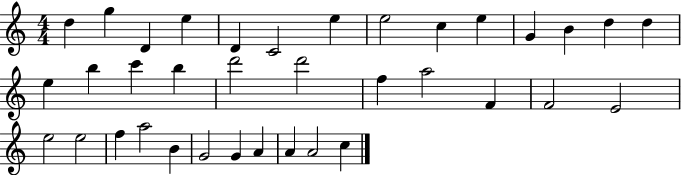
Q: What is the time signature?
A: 4/4